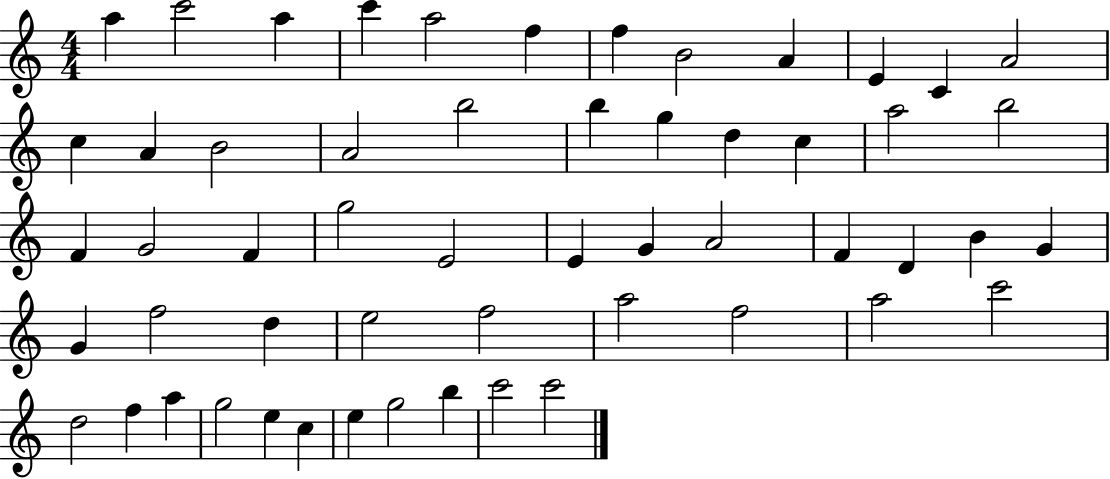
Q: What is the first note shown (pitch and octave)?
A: A5